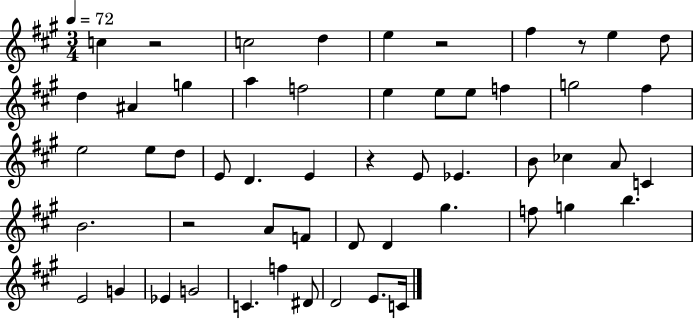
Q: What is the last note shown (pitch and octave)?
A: C4